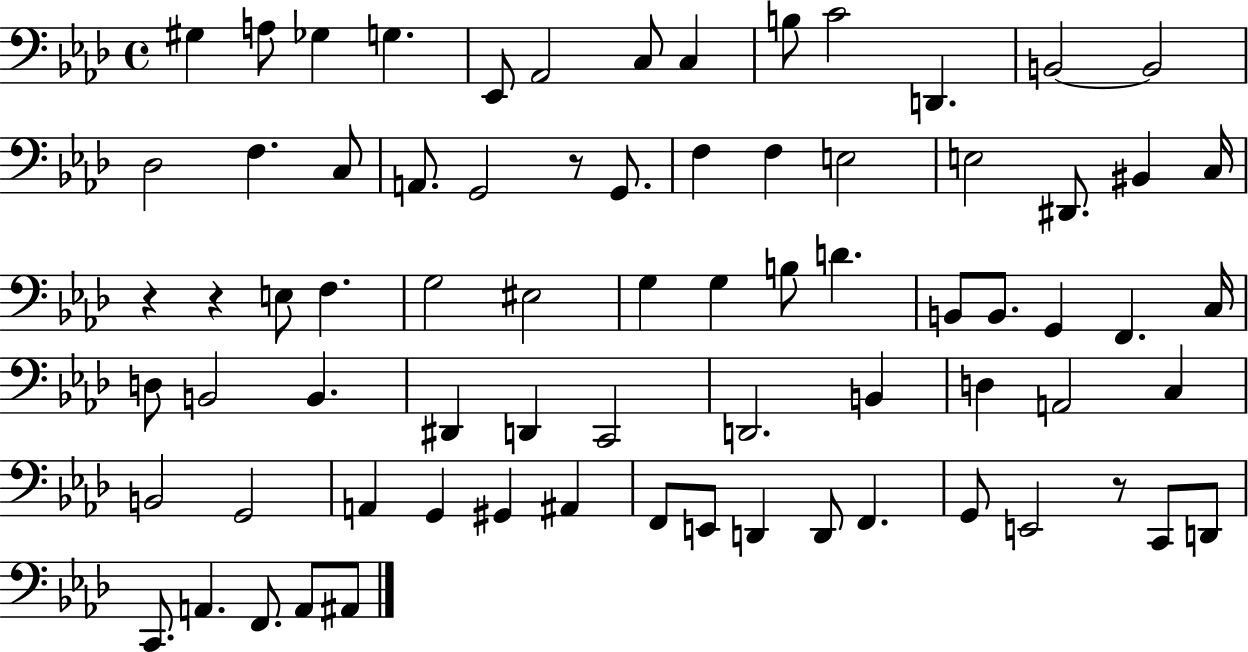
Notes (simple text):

G#3/q A3/e Gb3/q G3/q. Eb2/e Ab2/h C3/e C3/q B3/e C4/h D2/q. B2/h B2/h Db3/h F3/q. C3/e A2/e. G2/h R/e G2/e. F3/q F3/q E3/h E3/h D#2/e. B#2/q C3/s R/q R/q E3/e F3/q. G3/h E#3/h G3/q G3/q B3/e D4/q. B2/e B2/e. G2/q F2/q. C3/s D3/e B2/h B2/q. D#2/q D2/q C2/h D2/h. B2/q D3/q A2/h C3/q B2/h G2/h A2/q G2/q G#2/q A#2/q F2/e E2/e D2/q D2/e F2/q. G2/e E2/h R/e C2/e D2/e C2/e. A2/q. F2/e. A2/e A#2/e